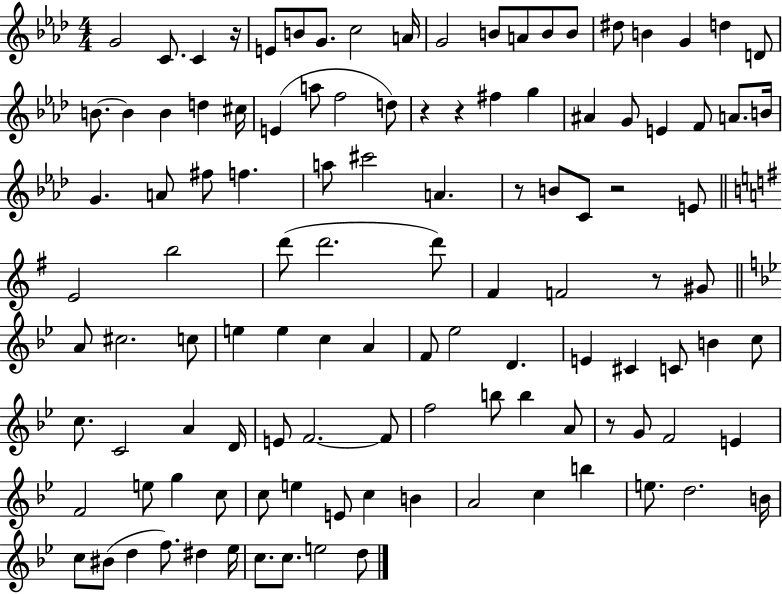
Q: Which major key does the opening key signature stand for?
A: Ab major